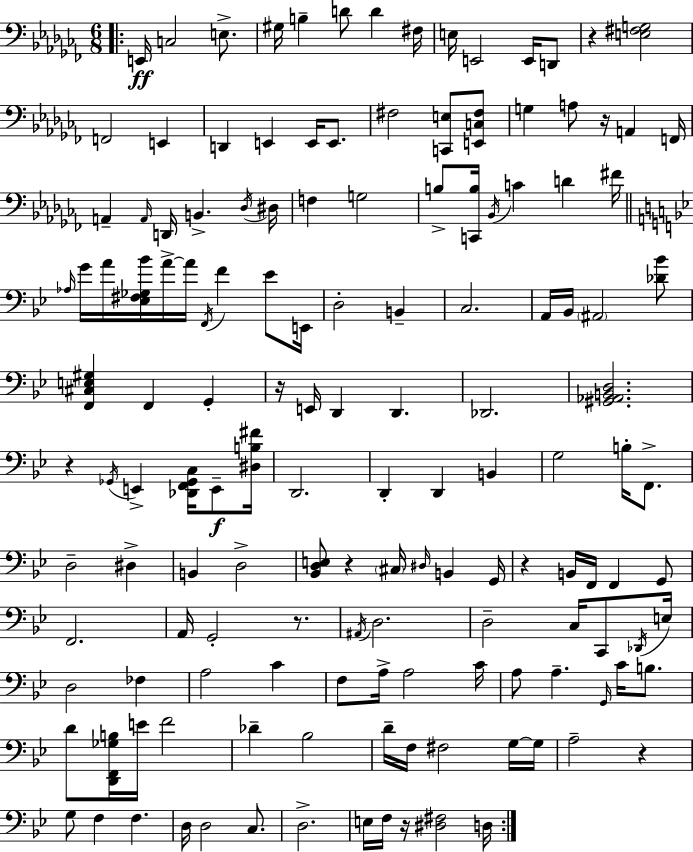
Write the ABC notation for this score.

X:1
T:
M:6/8
L:1/8
K:Abm clef=bass
|: !ff!=E,,/2 =C,4 !accent!=E,3/2 | ^G,/2 !tenuto!=B,2 =D =D2 ^F,/2 | =E,/2 =E,,4 =E,,/2 =D,, | z2 [=E,^F,=G,]4 |
=F,,4 =E,,2 | =D,,2 =E,,2 =E,,/2 =E,,3/2 | ^F,4 [=C,,=E,] [=E,,=C,^F,] | =G,2 =A, z/2 =A,,2 =F,,/2 |
!tenuto!=A,,2 {=A,,/2} =D,,/2 !accent!=B,,3 {/_D,/2} ^D,/2 | =F,2 =G,4 | !accent!=B, [=C,,=B,]/2 {/_B,,/2} =C2 =D2 ^F/2 ||
K:Bb clef=bass
{_A,/2} G/2 =A/2 [E,^F,_G,B]/2 !accent!=A/2- =A/2 {/=F,,/2} =F2 E =E,,/2 | .D,4 !tenuto!=B,,2 | C,6 | A,,/2 B,,/2 ^A,,4 [_DB] |
[F,,^C,=E,^G,]2 F,,2 .=G,,2 | z/2 =E,,/2 D,,2 D,,3 | _D,,6 | [^G,,_A,,=B,,D,]6 |
z2 {/_G,,/2} !accent!=E,,2 [_D,,F,,_G,,C,]/2 !f!!tenuto!=E,, [^D,=B,^F]/2 | D,,6 | .D,,2 D,,2 =B,,2 | G,4 .=B,/2 !accent!F,,3/2 |
!tenuto!D,4 !accent!^D,2 | =B,,2 !accent!D,4 | [B,,D,=E,] z2 ^C,/2 {^D,/2} =B,,2 G,,/2 | z2 =B,,/2 F,,/2 F,,2 G,, |
F,,6 | A,,/2 .G,,4 z3/2 | {/^A,,/2} D,6 | !tenuto!D,4 C,/2 C,, {/_D,,/2} =E,/2 |
D,4 _F,2 | A,4 C2 | F, !accent!A,/2 A,4 C/2 | A, !tenuto!A,3 {G,,/2} C/2 =B,3/2 |
D [D,,F,,_G,=B,]/2 =E/2 F4 | !tenuto!_D2 B,4 | !tenuto!D/2 F,/2 ^F,4 G,/2- G,/2 | !tenuto!A,4 z2 |
G, F,2 F,3 | D,/2 D,4 C,3/2 | !accent!D,6 | =E,/2 F,/2 z/2 [^D,^F,]4 =D,/2 :|